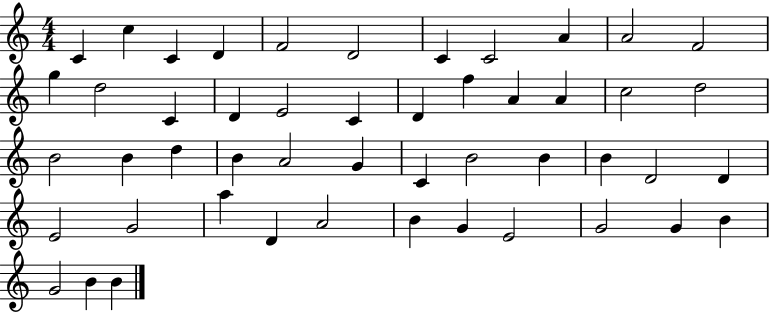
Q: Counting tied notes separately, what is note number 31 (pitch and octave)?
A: B4